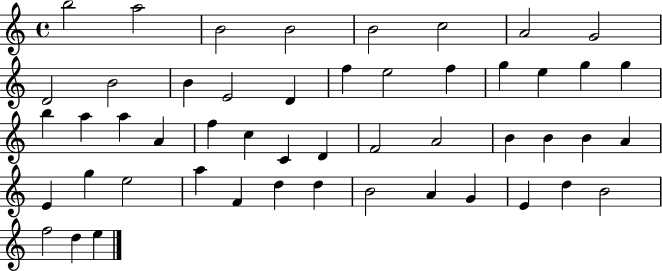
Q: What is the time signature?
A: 4/4